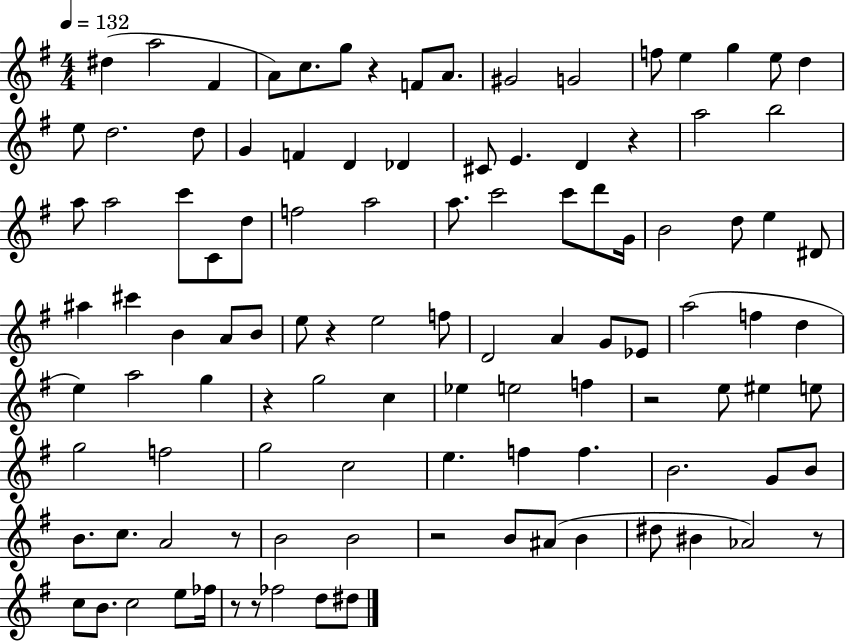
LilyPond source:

{
  \clef treble
  \numericTimeSignature
  \time 4/4
  \key g \major
  \tempo 4 = 132
  dis''4( a''2 fis'4 | a'8) c''8. g''8 r4 f'8 a'8. | gis'2 g'2 | f''8 e''4 g''4 e''8 d''4 | \break e''8 d''2. d''8 | g'4 f'4 d'4 des'4 | cis'8 e'4. d'4 r4 | a''2 b''2 | \break a''8 a''2 c'''8 c'8 d''8 | f''2 a''2 | a''8. c'''2 c'''8 d'''8 g'16 | b'2 d''8 e''4 dis'8 | \break ais''4 cis'''4 b'4 a'8 b'8 | e''8 r4 e''2 f''8 | d'2 a'4 g'8 ees'8 | a''2( f''4 d''4 | \break e''4) a''2 g''4 | r4 g''2 c''4 | ees''4 e''2 f''4 | r2 e''8 eis''4 e''8 | \break g''2 f''2 | g''2 c''2 | e''4. f''4 f''4. | b'2. g'8 b'8 | \break b'8. c''8. a'2 r8 | b'2 b'2 | r2 b'8 ais'8( b'4 | dis''8 bis'4 aes'2) r8 | \break c''8 b'8. c''2 e''8 fes''16 | r8 r8 fes''2 d''8 dis''8 | \bar "|."
}